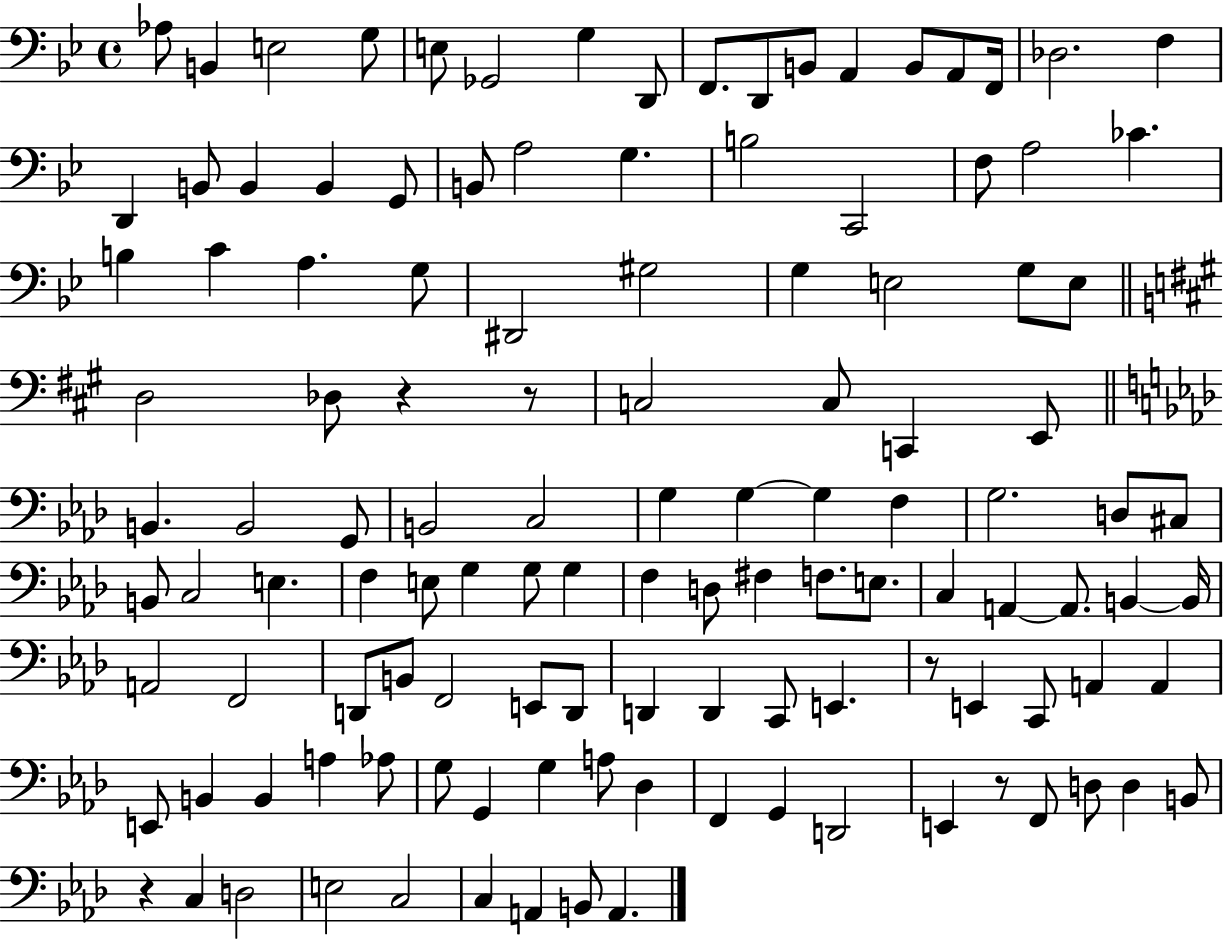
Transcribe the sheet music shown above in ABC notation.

X:1
T:
M:C
L:1/8
K:Bb clef=bass
_A, =B,,2 =E,4 G, | =E, _G,,4 =G,2 D,, | F,,3/2 D,, =B,, A,,2 =B,, A,, F,,/2 | _D,6 F,2 |
D,,2 =B,, =B,,2 =B,,2 G,, | =B,, A,4 G,3 | =B,4 C,,4 | F, A,4 _C3 |
=B,2 C2 A,3 G, | ^D,,4 ^G,4 | G,2 =E,4 G, =E, ||
K:A clef=bass
D,4 _D, z2 z | =C,4 =C, =C,,2 E,, ||
K:Ab clef=bass
=B,,3 =B,,4 G,, | =B,,4 C,4 | G,2 G,2- G,2 F,2 | G,6 =D, ^C, |
=B,, C,4 =E,3 | F,2 =E, G,2 G, G,2 | F,2 =D, ^F,2 =F,3/2 =E,3/2 | C,2 =A,,2- =A,,3/2 =B,,2- =B,,/2 |
=A,,4 F,,4 | =D,, =B,, F,,4 =E,, =D,, | =D,,2 =D,,2 C,, =E,,3 | z =E,,2 C,, =A,,2 =A,,2 |
=E,, =B,,2 =B,,2 =A,2 _A, | G, G,,2 G,2 =A, D,2 | F,,2 G,,2 =D,,4 | =E,,2 z F,, =D, =D,2 =B,, |
z2 C,2 =D,4 | =E,4 C,4 | C,2 =A,,2 =B,, =A,,3 |]